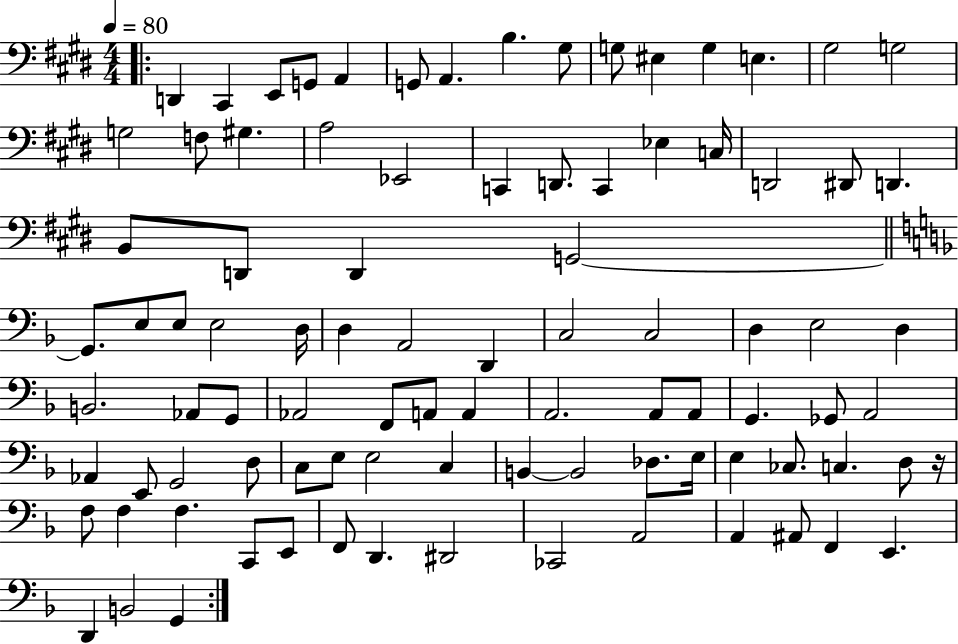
D2/q C#2/q E2/e G2/e A2/q G2/e A2/q. B3/q. G#3/e G3/e E#3/q G3/q E3/q. G#3/h G3/h G3/h F3/e G#3/q. A3/h Eb2/h C2/q D2/e. C2/q Eb3/q C3/s D2/h D#2/e D2/q. B2/e D2/e D2/q G2/h G2/e. E3/e E3/e E3/h D3/s D3/q A2/h D2/q C3/h C3/h D3/q E3/h D3/q B2/h. Ab2/e G2/e Ab2/h F2/e A2/e A2/q A2/h. A2/e A2/e G2/q. Gb2/e A2/h Ab2/q E2/e G2/h D3/e C3/e E3/e E3/h C3/q B2/q B2/h Db3/e. E3/s E3/q Cb3/e. C3/q. D3/e R/s F3/e F3/q F3/q. C2/e E2/e F2/e D2/q. D#2/h Cb2/h A2/h A2/q A#2/e F2/q E2/q. D2/q B2/h G2/q